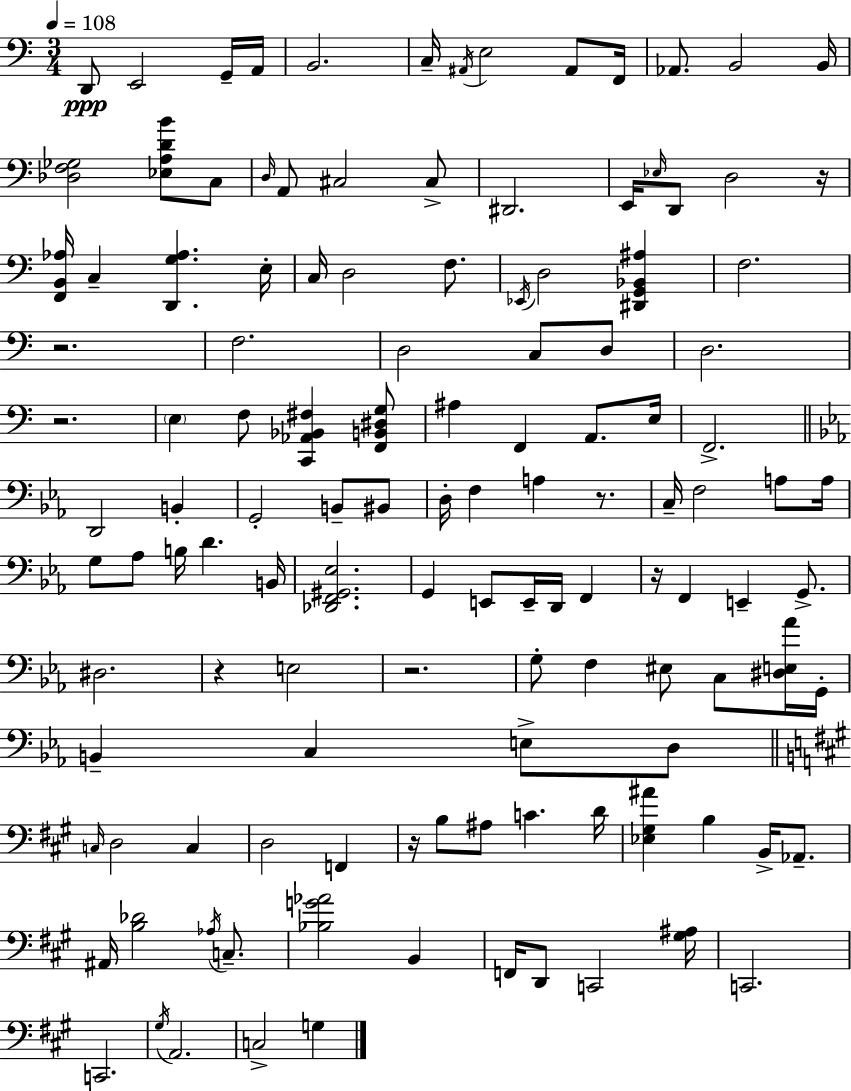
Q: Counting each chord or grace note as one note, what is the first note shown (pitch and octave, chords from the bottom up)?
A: D2